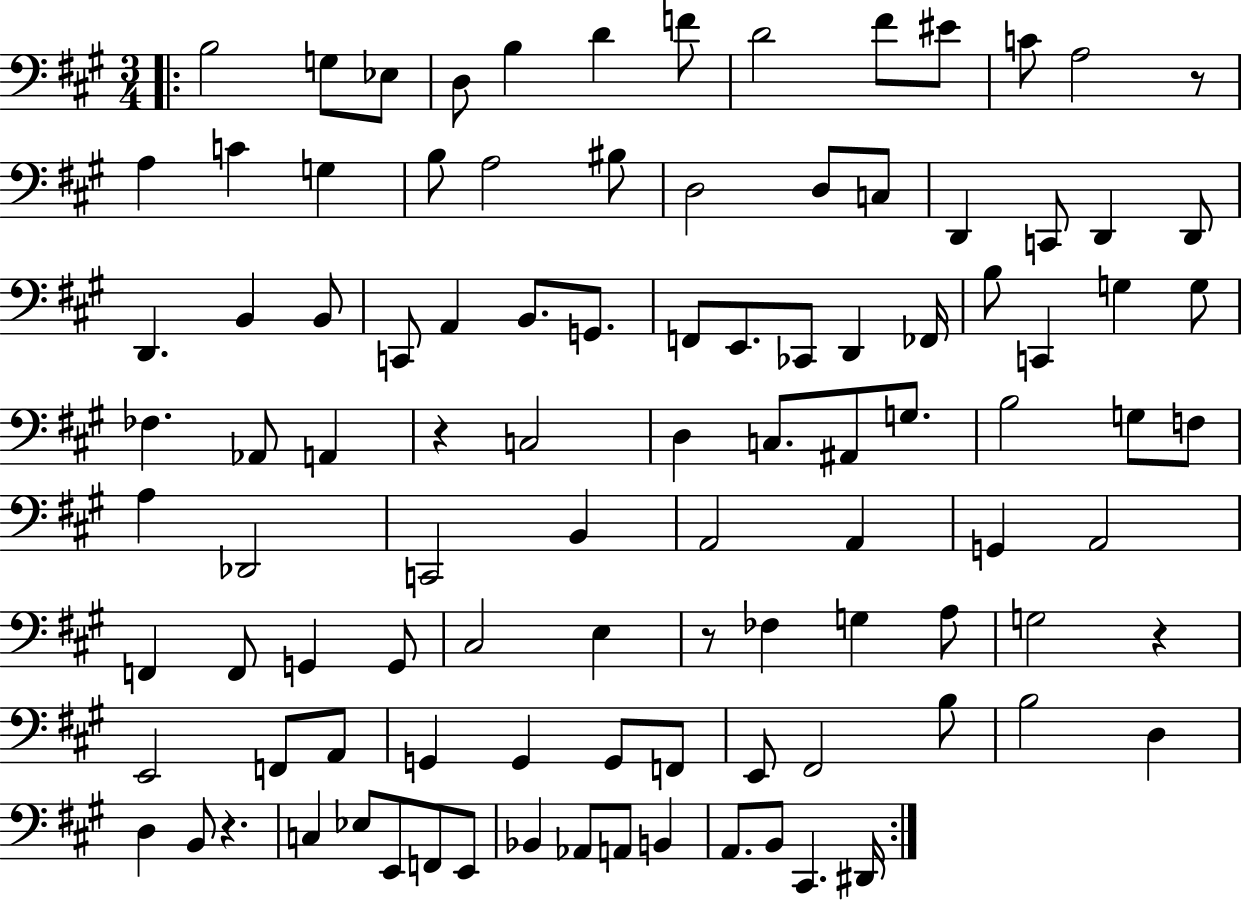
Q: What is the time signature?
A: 3/4